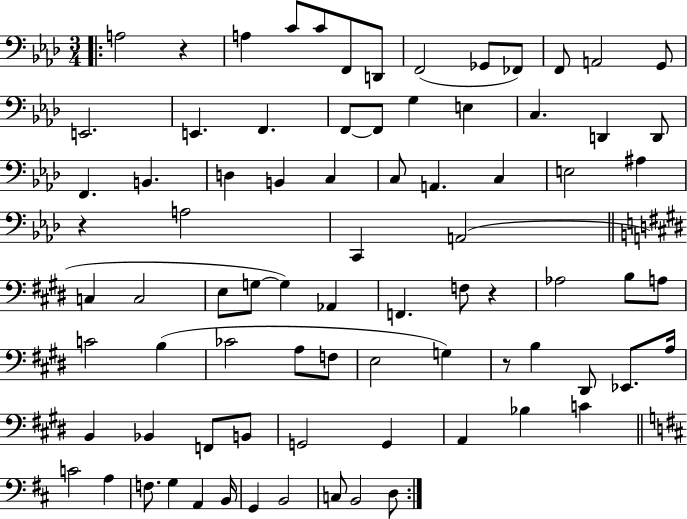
X:1
T:
M:3/4
L:1/8
K:Ab clef=bass
|: =A,4 z2 | =A,2 C C F,, =D,, | (F,,4 _G,, _F,,) | F,, =A,,4 G,, |
=E,,6 | =E,,3 F,,3 | F,,- F,, G,2 =E,2 | C,3 =D,,2 =D,, |
F,,3 =B,,3 | =D,2 =B,,2 C,2 | C, =A,,3 C,2 | =E,4 ^A,2 |
z2 =A,4 | C,,2 (=A,,4 ||
K:E clef=bass
=C,2 =C,4 | E, =G,- =G,2) _A,,2 | =F,,3 =F, z2 | _A,4 B, =A, |
=C4 (B,2 | _C4 A, =F, | E,4 =G,2) | z B,2 D,, _E,,3/2 A,/2 |
B,,2 _B,,2 =F,, =B,, | =G,,4 =G,,2 | A,,2 _B,2 =C2 ||
K:D clef=bass
=C4 A,2 | =F,3/2 G,2 A,,2 B,,/2 | G,,2 B,,4 | =C, B,,4 D, :|